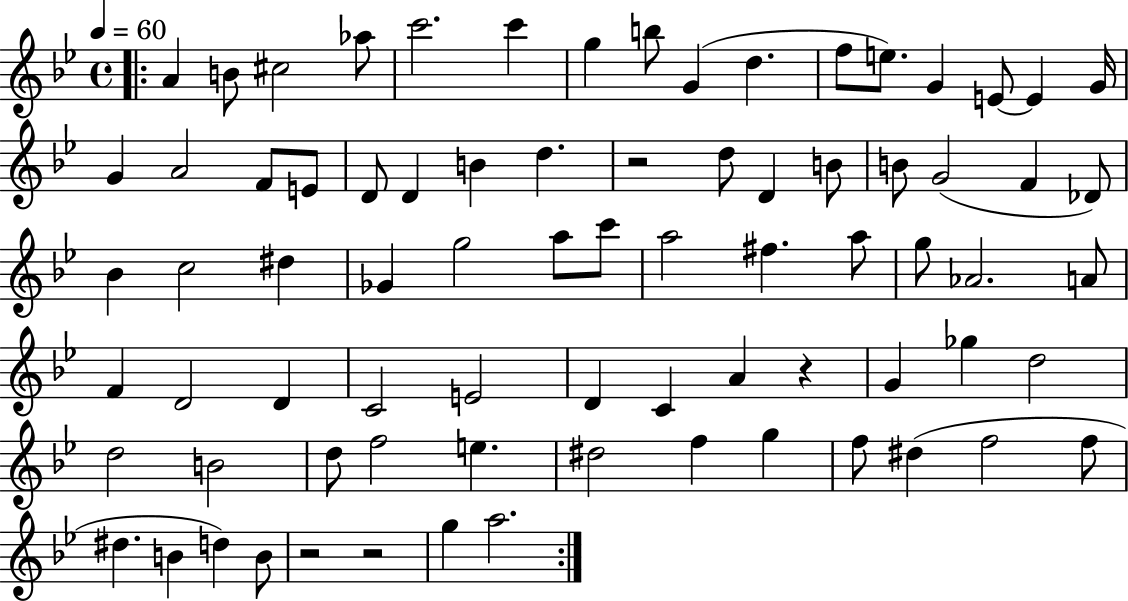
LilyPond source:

{
  \clef treble
  \time 4/4
  \defaultTimeSignature
  \key bes \major
  \tempo 4 = 60
  \repeat volta 2 { \bar ".|:" a'4 b'8 cis''2 aes''8 | c'''2. c'''4 | g''4 b''8 g'4( d''4. | f''8 e''8.) g'4 e'8~ e'4 g'16 | \break g'4 a'2 f'8 e'8 | d'8 d'4 b'4 d''4. | r2 d''8 d'4 b'8 | b'8 g'2( f'4 des'8) | \break bes'4 c''2 dis''4 | ges'4 g''2 a''8 c'''8 | a''2 fis''4. a''8 | g''8 aes'2. a'8 | \break f'4 d'2 d'4 | c'2 e'2 | d'4 c'4 a'4 r4 | g'4 ges''4 d''2 | \break d''2 b'2 | d''8 f''2 e''4. | dis''2 f''4 g''4 | f''8 dis''4( f''2 f''8 | \break dis''4. b'4 d''4) b'8 | r2 r2 | g''4 a''2. | }
}